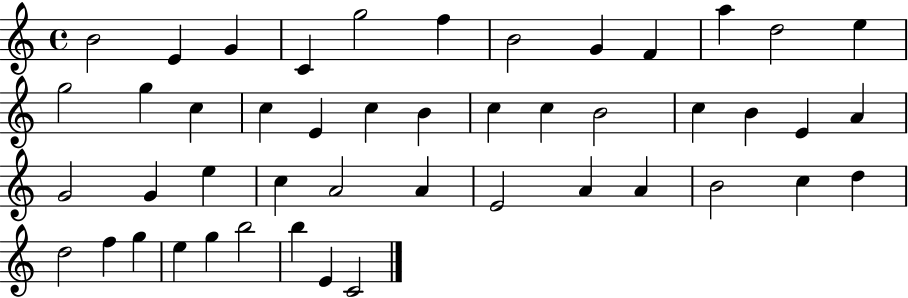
B4/h E4/q G4/q C4/q G5/h F5/q B4/h G4/q F4/q A5/q D5/h E5/q G5/h G5/q C5/q C5/q E4/q C5/q B4/q C5/q C5/q B4/h C5/q B4/q E4/q A4/q G4/h G4/q E5/q C5/q A4/h A4/q E4/h A4/q A4/q B4/h C5/q D5/q D5/h F5/q G5/q E5/q G5/q B5/h B5/q E4/q C4/h